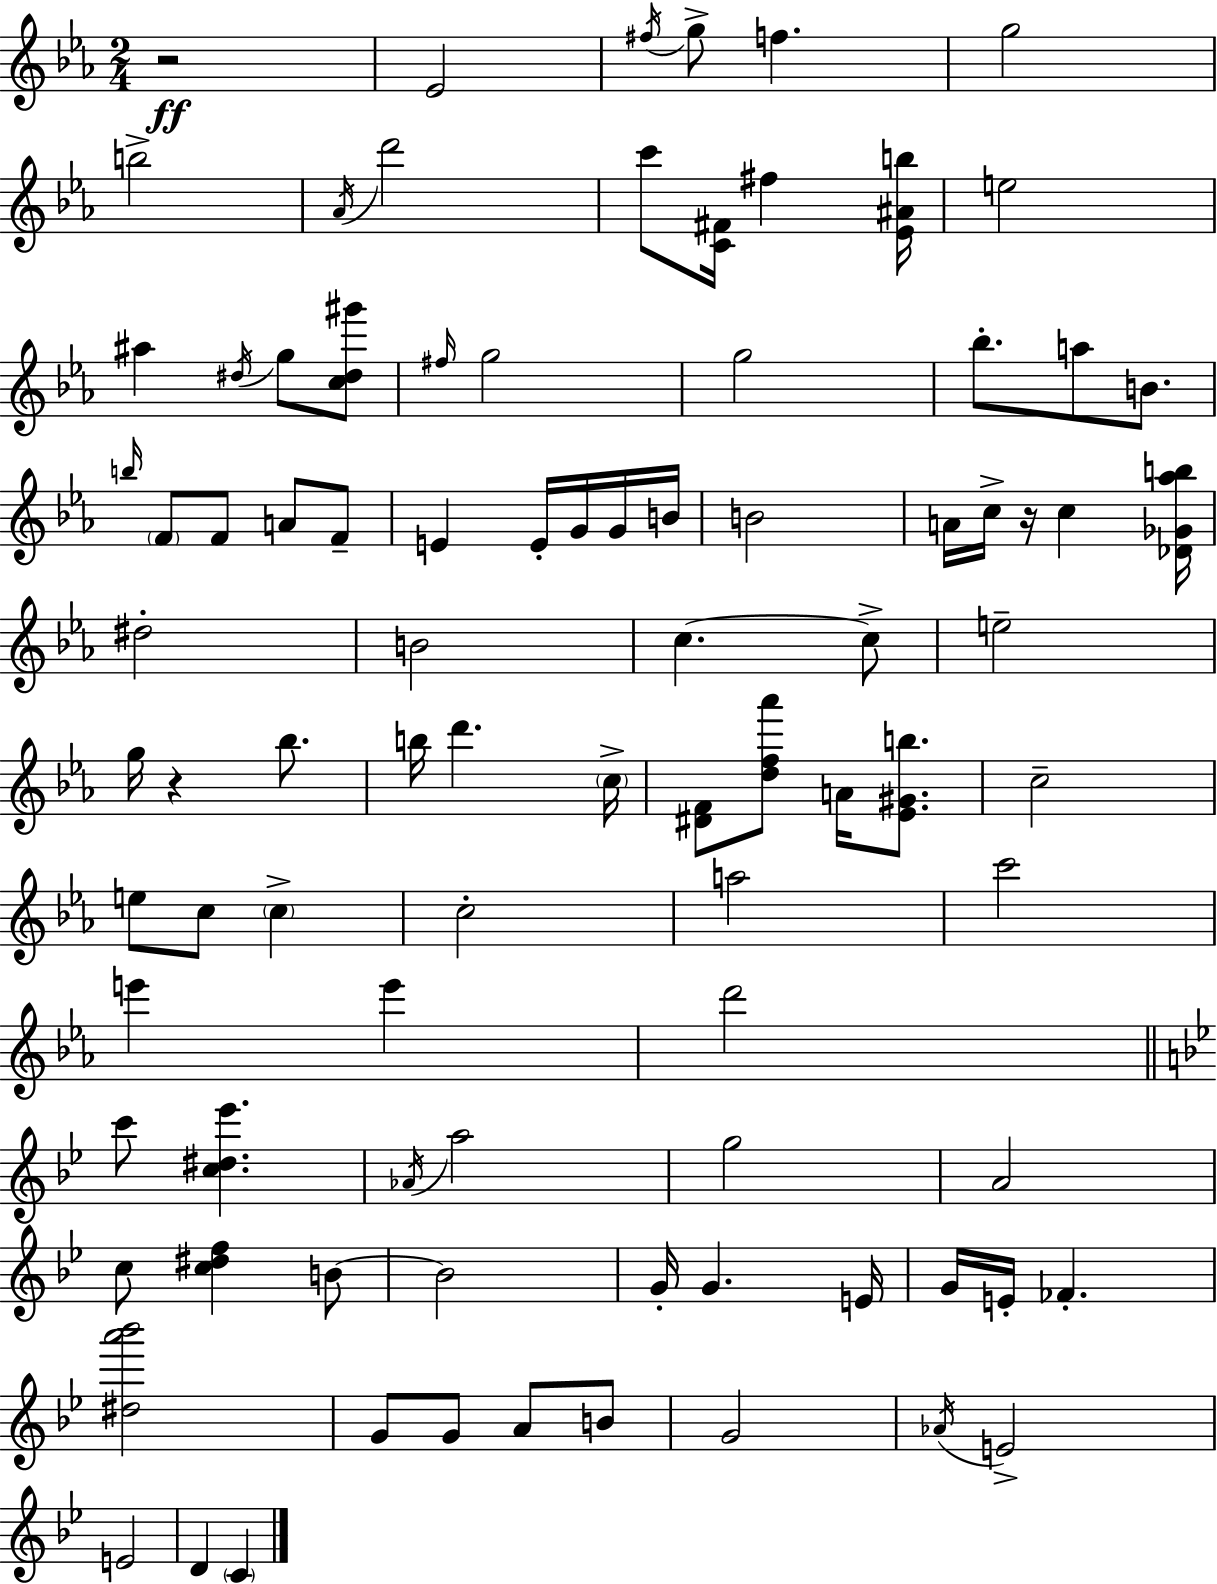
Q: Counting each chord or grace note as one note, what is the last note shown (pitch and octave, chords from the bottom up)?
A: C4